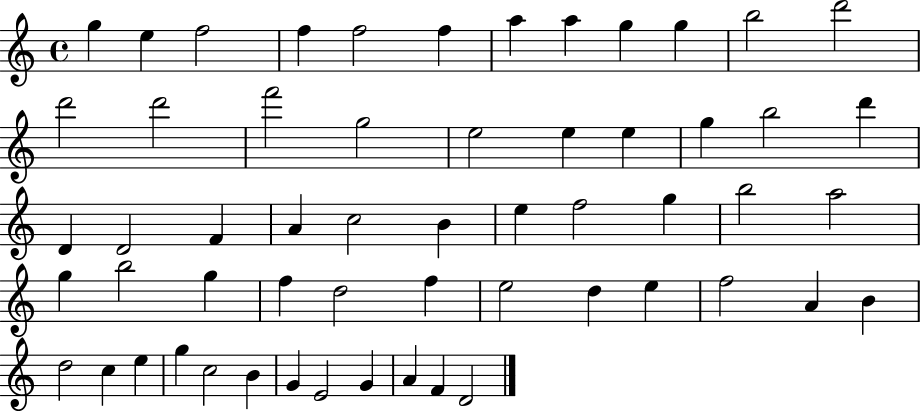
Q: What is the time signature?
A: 4/4